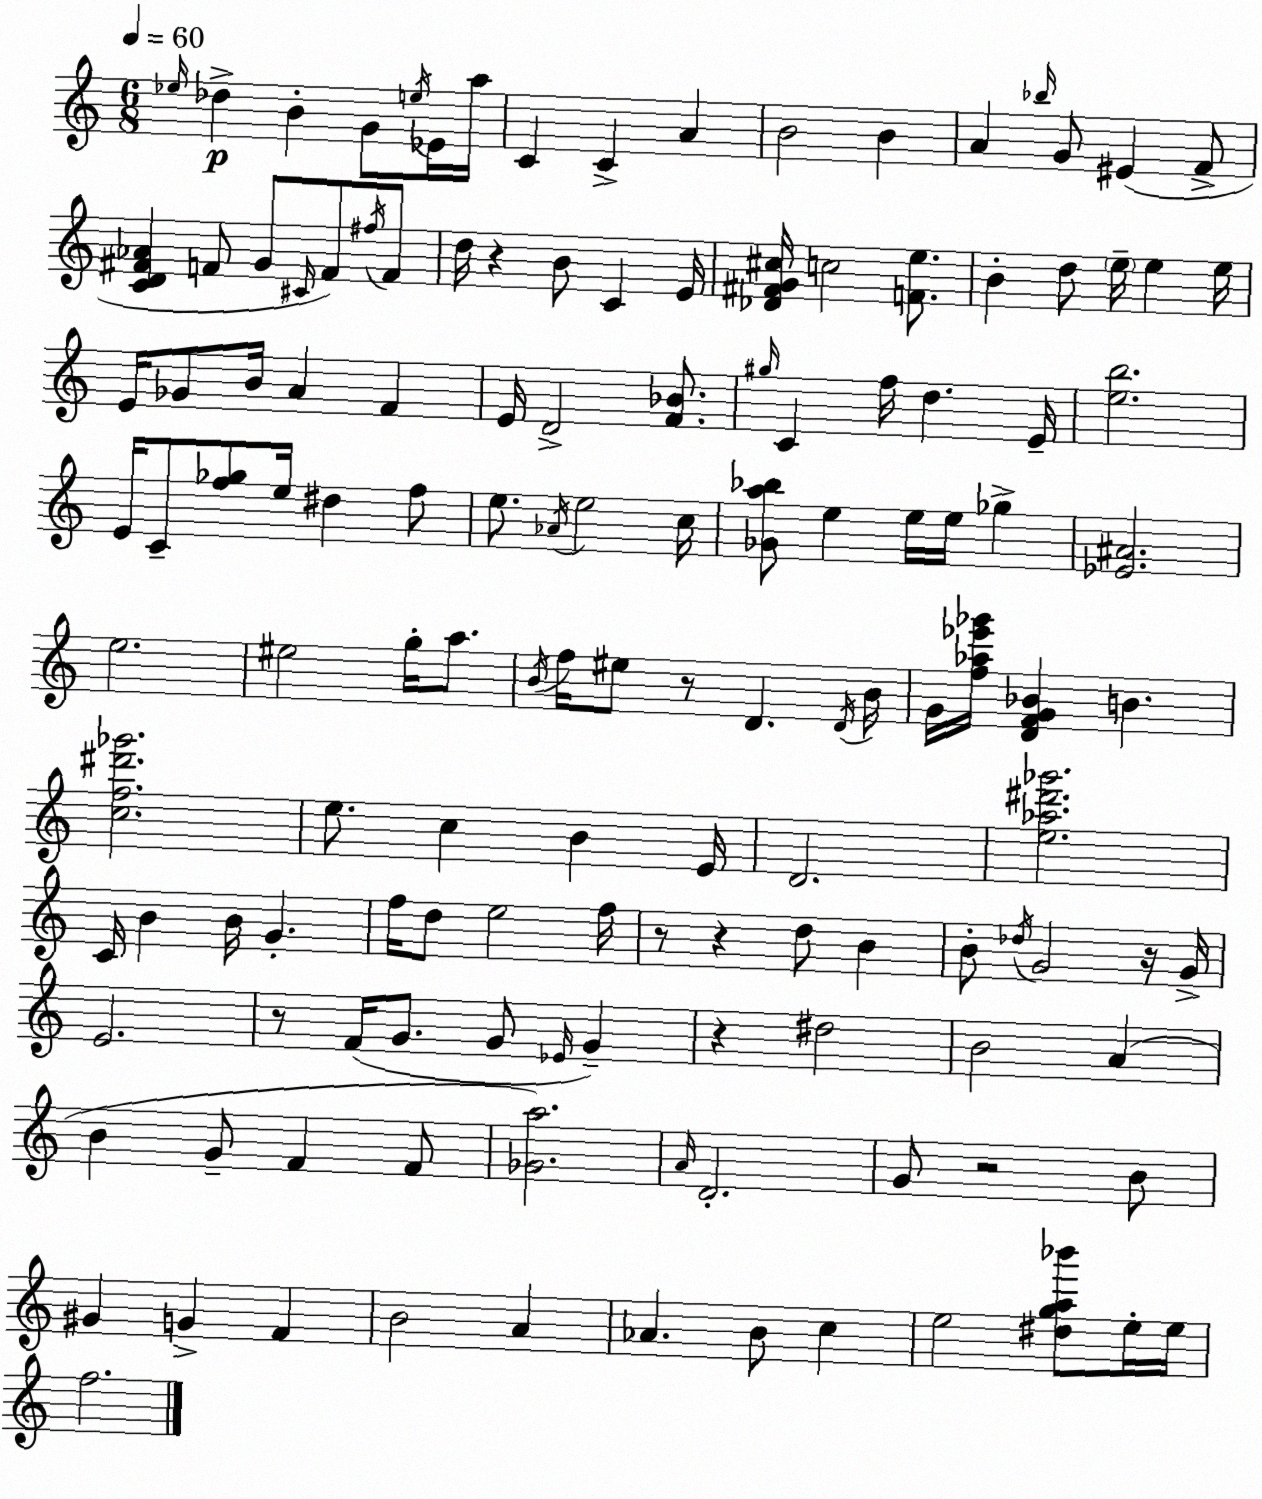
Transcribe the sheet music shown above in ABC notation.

X:1
T:
M:6/8
L:1/8
Q:1/4=60
K:Am
{_e/2} !p!!accent!_d2 .B2 G {/=e/2} _E/2 a/2 | C2 !accent!C2 A2 | B4 B2 | A2 {_b/2} G (^E2 !accent!F |
[CD^F_A]2 =F G {^C/2} =F) {/^f/2} =F | d/2 z2 B C2 E/2 | [_D^FG^c]/2 =c4 [=Fe]3/2 | .B2 d !tenuto!e/2 e2 e/2 |
E/2 _G B/2 A2 F2 | E/2 !accent!D4 [F_B]3/2 | {^g/2} C2 f/2 d3 !tenuto!E/2 | [eb]6 |
E/2 !tenuto!C [f_g] e/2 ^d2 f | e3/2 {/_A/2} e4 c/2 | [_Ga_b] e2 e/2 e/2 !accent!_g2 | [_E^A]6 |
e6 | ^e4 .g/2 a3/2 | {/B/2} f/2 ^e z D3 {/D/2} B/2 | G/2 [f_a_e'_g']/2 [DF=G_B]2 =B3 |
[cf^d'_g']6 | e3/2 c2 B2 E/2 | D6 | [e_a^d'_g']6 |
C/2 B2 B/2 .G3 | f/2 d e4 f/2 | z z2 d B2 | .B {/_d/2} G4 z/2 !accent!G/2 |
E6 | z (F/2 G3/2 G {_E/2} !tenuto!G2) | z2 ^d4 | B4 (A2 |
B2 !tenuto!G F2 F | [_Ga]6) | {A/2} .D6 | G z4 B |
^G2 !accent!=G2 F2 | B4 A2 | _A3 B c2 | e4 [^dga_b'] .e/2 e/2 |
f6 |]